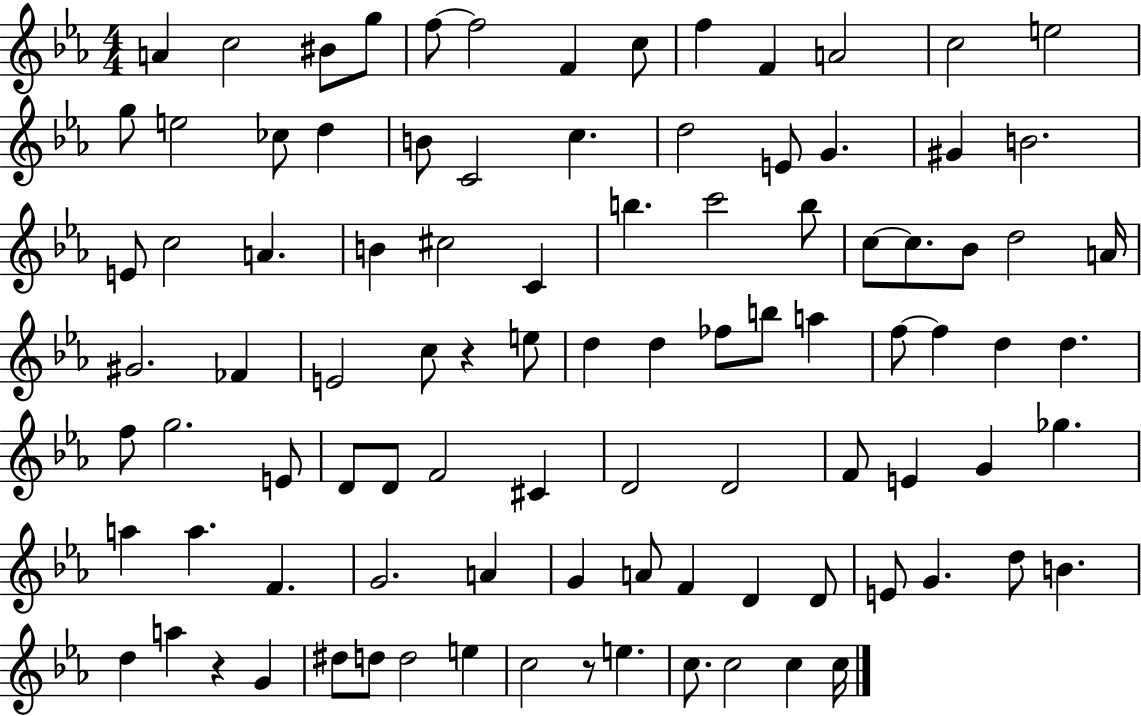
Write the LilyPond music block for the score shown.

{
  \clef treble
  \numericTimeSignature
  \time 4/4
  \key ees \major
  a'4 c''2 bis'8 g''8 | f''8~ f''2 f'4 c''8 | f''4 f'4 a'2 | c''2 e''2 | \break g''8 e''2 ces''8 d''4 | b'8 c'2 c''4. | d''2 e'8 g'4. | gis'4 b'2. | \break e'8 c''2 a'4. | b'4 cis''2 c'4 | b''4. c'''2 b''8 | c''8~ c''8. bes'8 d''2 a'16 | \break gis'2. fes'4 | e'2 c''8 r4 e''8 | d''4 d''4 fes''8 b''8 a''4 | f''8~ f''4 d''4 d''4. | \break f''8 g''2. e'8 | d'8 d'8 f'2 cis'4 | d'2 d'2 | f'8 e'4 g'4 ges''4. | \break a''4 a''4. f'4. | g'2. a'4 | g'4 a'8 f'4 d'4 d'8 | e'8 g'4. d''8 b'4. | \break d''4 a''4 r4 g'4 | dis''8 d''8 d''2 e''4 | c''2 r8 e''4. | c''8. c''2 c''4 c''16 | \break \bar "|."
}